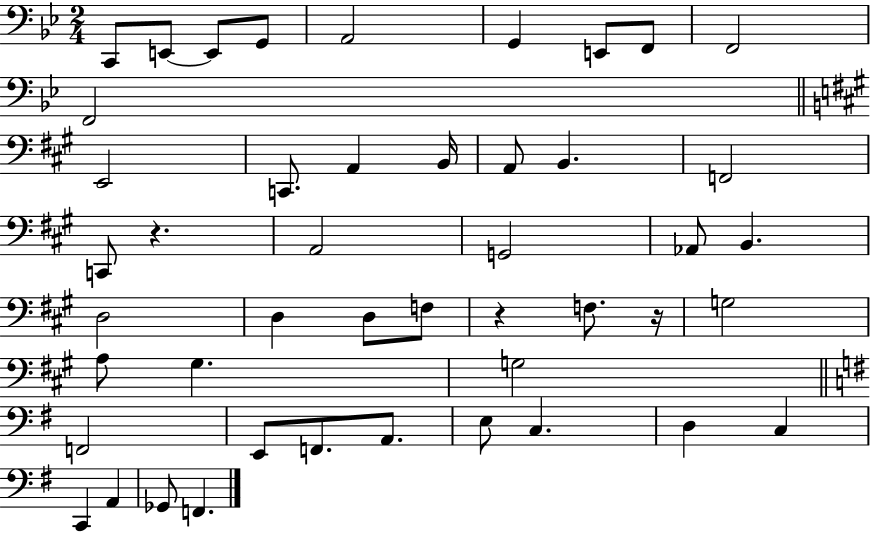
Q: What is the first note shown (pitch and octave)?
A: C2